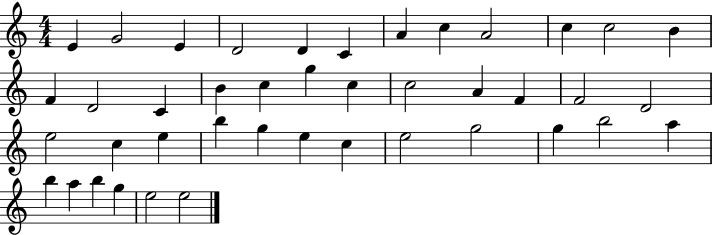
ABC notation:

X:1
T:
M:4/4
L:1/8
K:C
E2 G4 E2 | D4 D2 C2 | A2 c2 A4 | c2 c4 B2 |
F2 D4 C2 | B2 c2 g2 c2 | c4 A2 F2 | F4 D4 |
e4 c2 e2 | b2 g2 e2 c2 | e4 g4 | g2 b4 a2 |
b2 a2 b2 g2 | e4 e4 |]